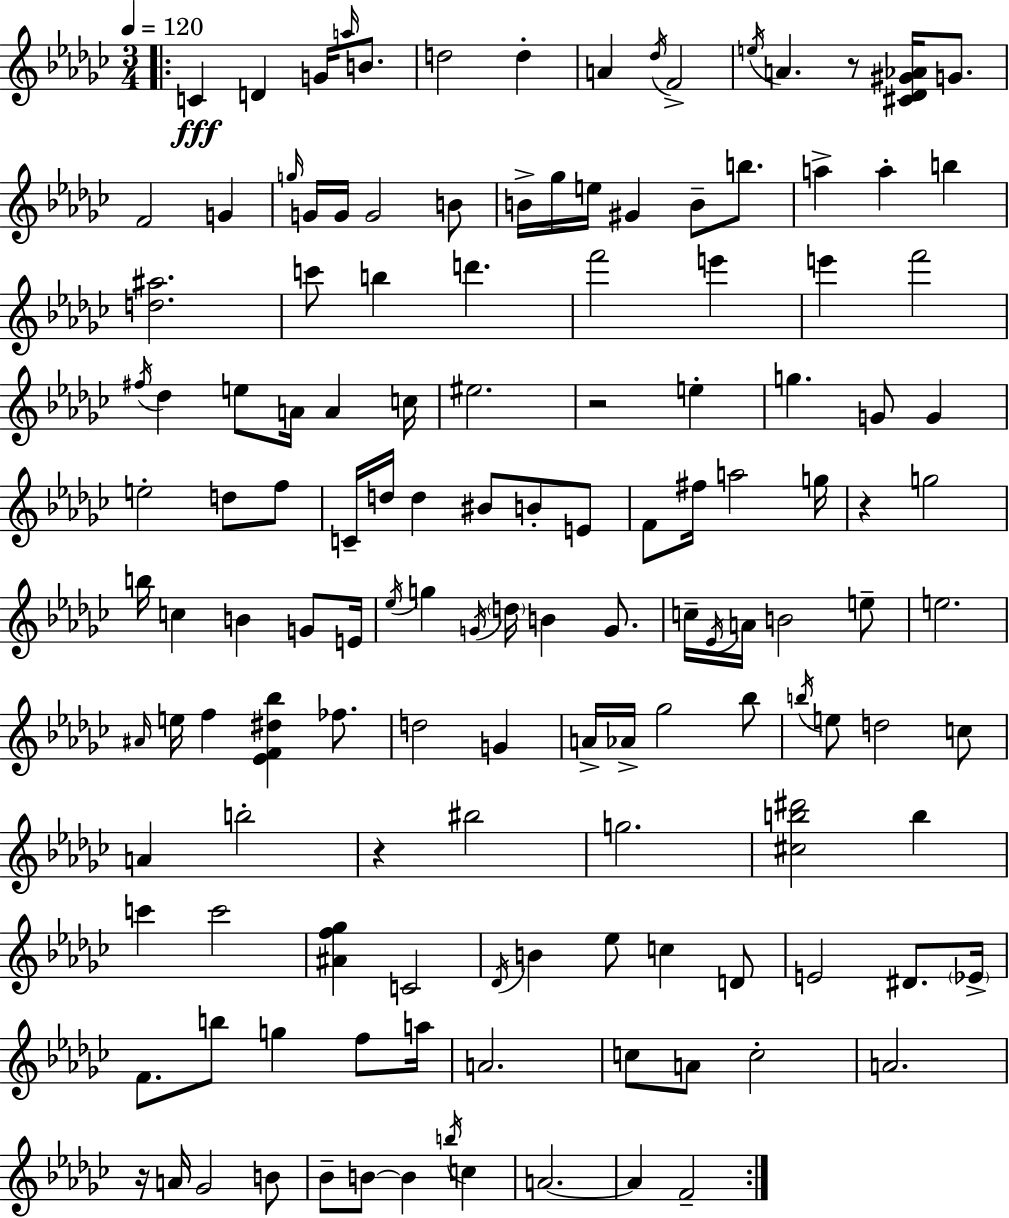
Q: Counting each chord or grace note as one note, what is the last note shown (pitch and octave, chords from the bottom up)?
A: F4